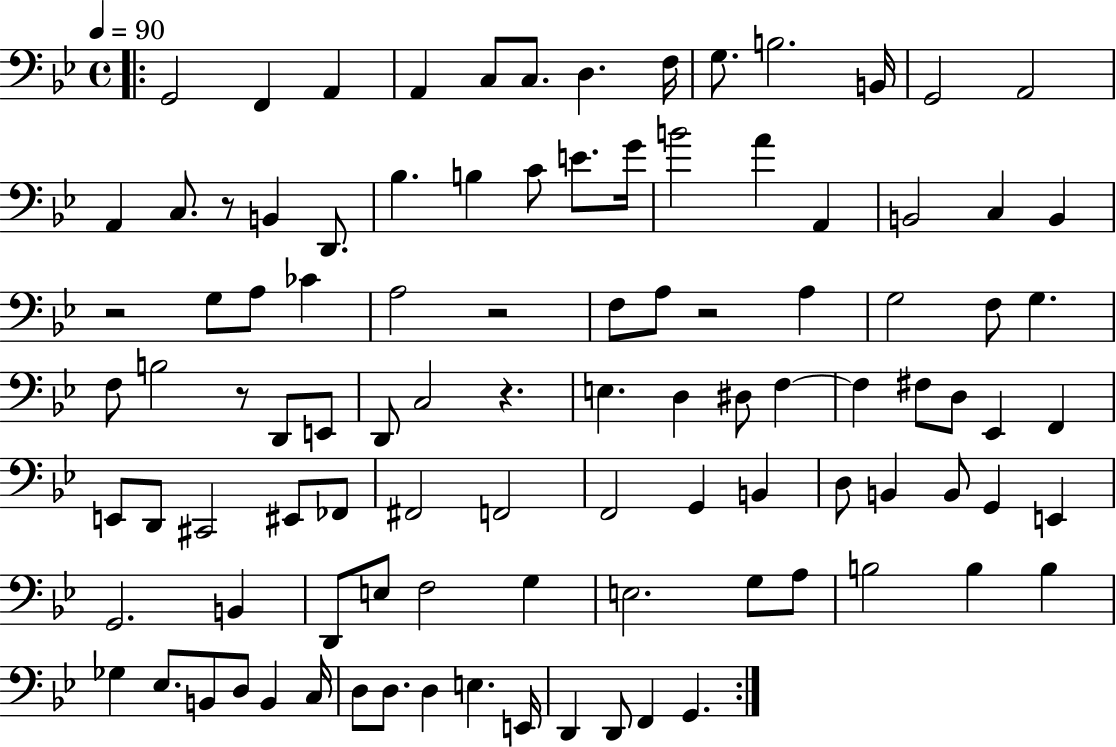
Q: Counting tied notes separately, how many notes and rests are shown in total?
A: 101